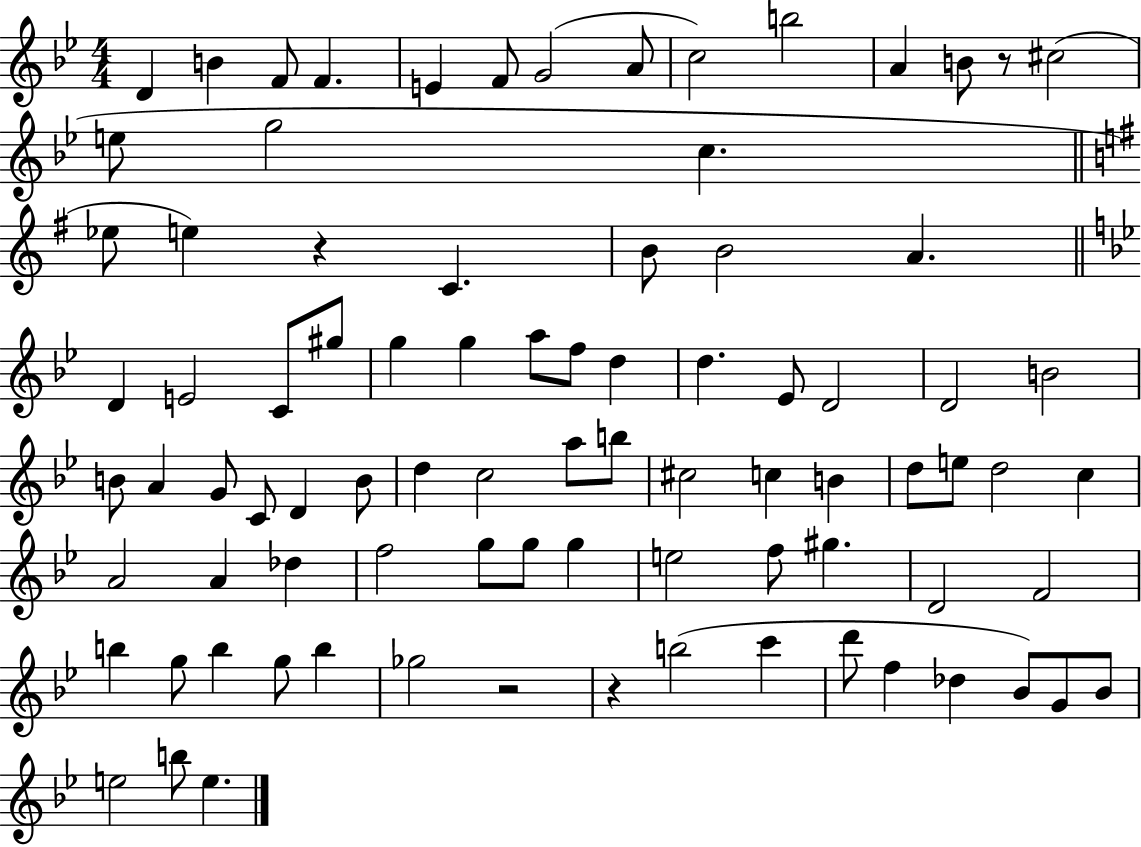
{
  \clef treble
  \numericTimeSignature
  \time 4/4
  \key bes \major
  d'4 b'4 f'8 f'4. | e'4 f'8 g'2( a'8 | c''2) b''2 | a'4 b'8 r8 cis''2( | \break e''8 g''2 c''4. | \bar "||" \break \key g \major ees''8 e''4) r4 c'4. | b'8 b'2 a'4. | \bar "||" \break \key bes \major d'4 e'2 c'8 gis''8 | g''4 g''4 a''8 f''8 d''4 | d''4. ees'8 d'2 | d'2 b'2 | \break b'8 a'4 g'8 c'8 d'4 b'8 | d''4 c''2 a''8 b''8 | cis''2 c''4 b'4 | d''8 e''8 d''2 c''4 | \break a'2 a'4 des''4 | f''2 g''8 g''8 g''4 | e''2 f''8 gis''4. | d'2 f'2 | \break b''4 g''8 b''4 g''8 b''4 | ges''2 r2 | r4 b''2( c'''4 | d'''8 f''4 des''4 bes'8) g'8 bes'8 | \break e''2 b''8 e''4. | \bar "|."
}